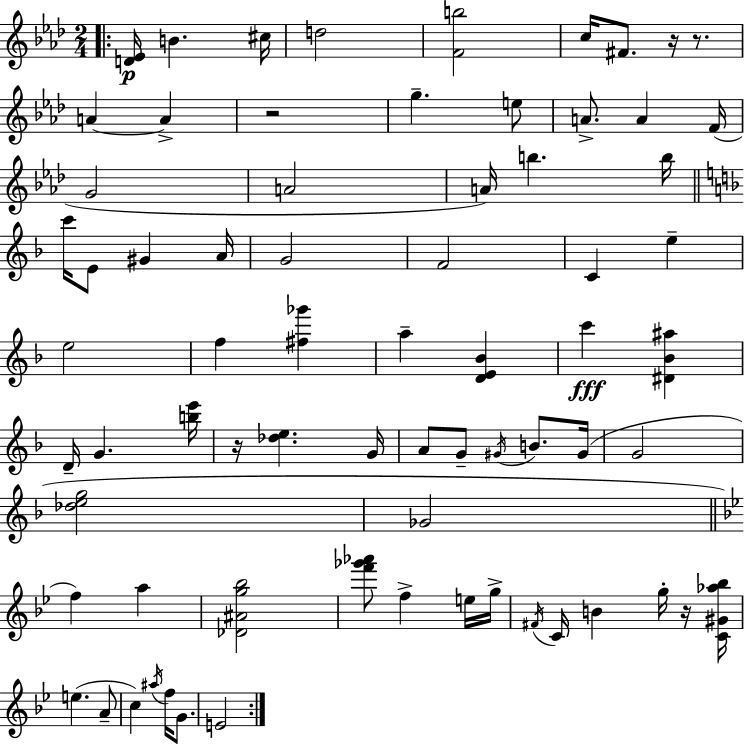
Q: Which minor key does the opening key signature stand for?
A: F minor